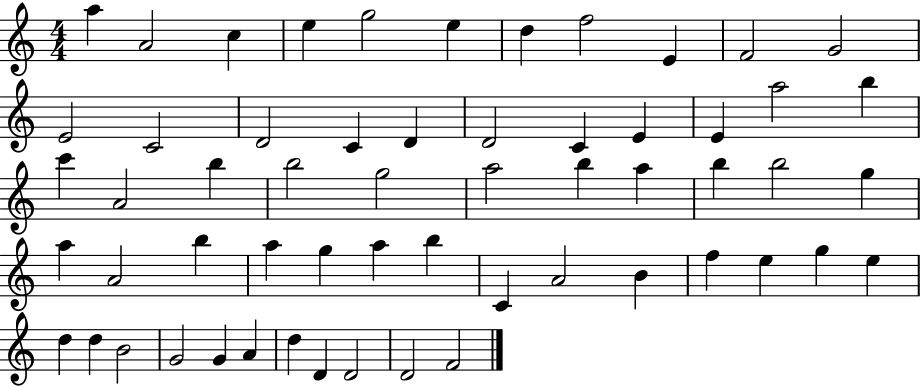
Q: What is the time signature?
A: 4/4